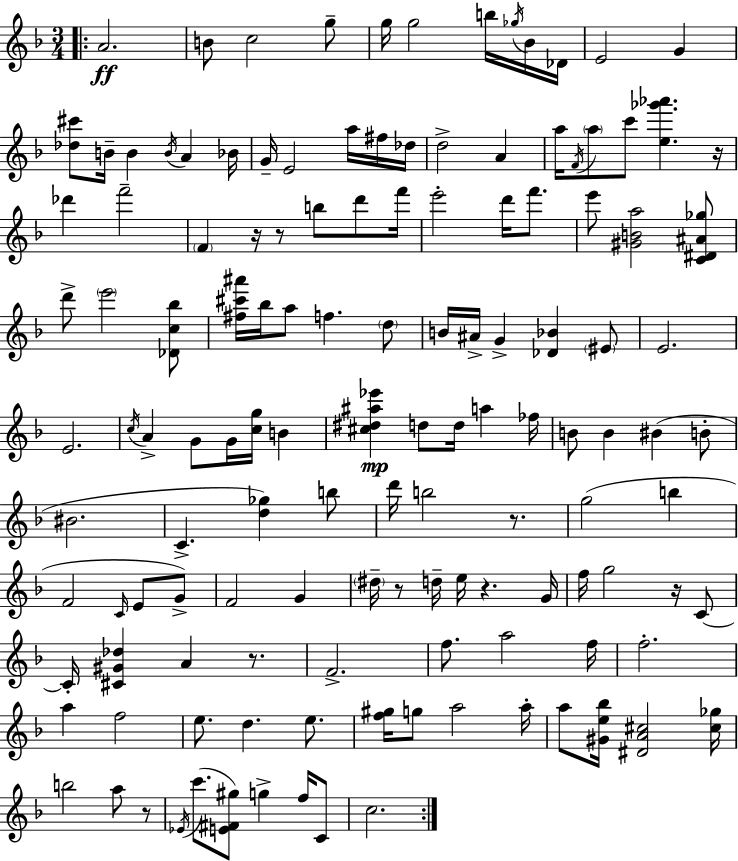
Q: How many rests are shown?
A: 9